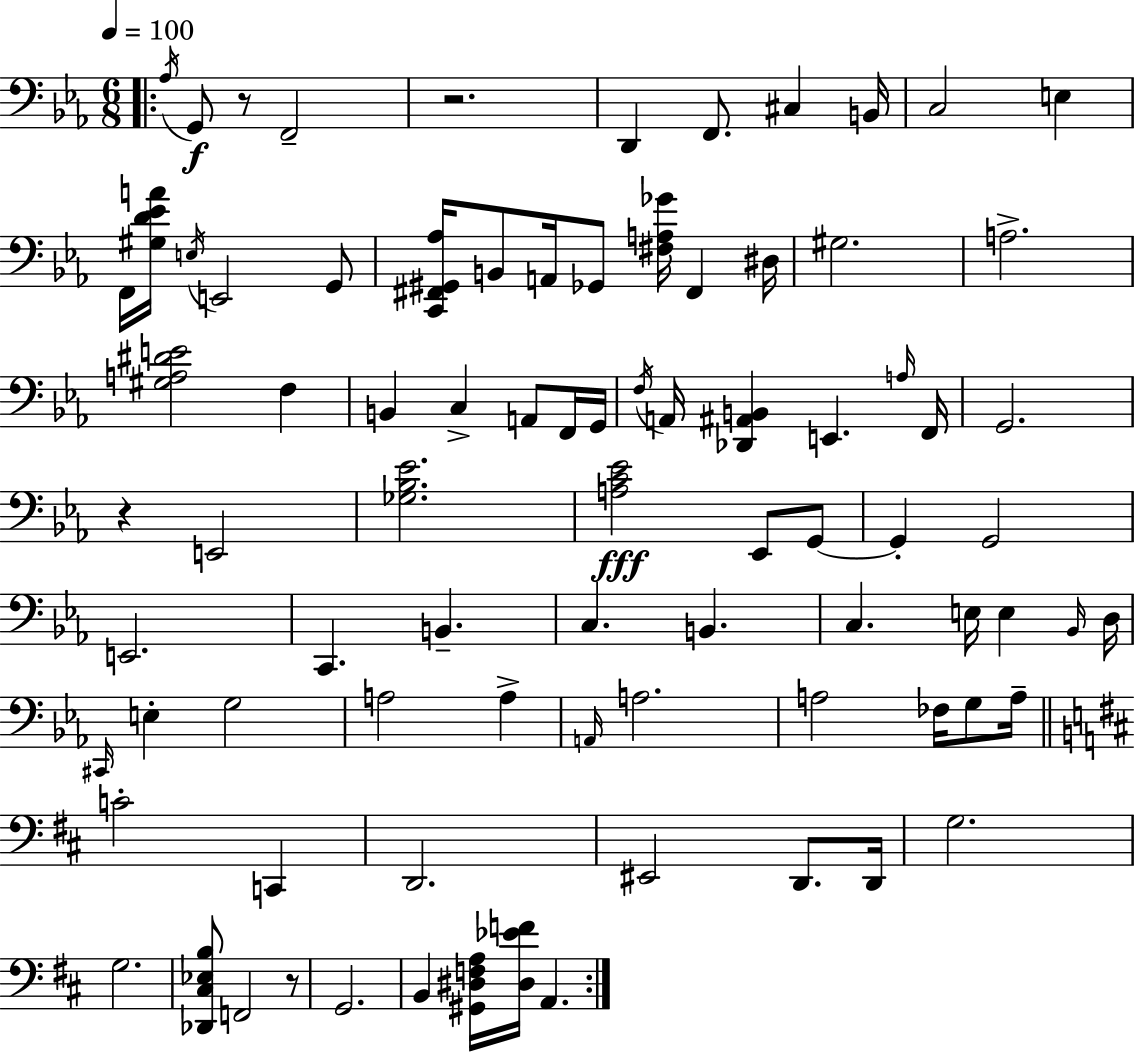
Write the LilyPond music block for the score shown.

{
  \clef bass
  \numericTimeSignature
  \time 6/8
  \key c \minor
  \tempo 4 = 100
  \repeat volta 2 { \bar ".|:" \acciaccatura { aes16 }\f g,8 r8 f,2-- | r2. | d,4 f,8. cis4 b,16 | c2 e4 | \break f,16 <gis d' ees' a'>16 \acciaccatura { e16 } e,2 g,8 | <c, fis, gis, aes>16 b,8 a,16 ges,8 <fis a ges'>16 fis,4 dis16 | gis2. | a2.-> | \break <gis a dis' e'>2 f4 | b,4 c4-> a,8 f,16 g,16 | \acciaccatura { f16 } a,16 <des, ais, b,>4 e,4. \grace { a16 } f,16 | g,2. | \break r4 e,2 | <ges bes ees'>2. | <a c' ees'>2\fff ees,8 g,8~ | g,4-. g,2 | \break e,2. | c,4. b,4.-- | c4. b,4. | c4. e16 e4 \grace { bes,16 } d16 | \break \grace { cis,16 } e4-. g2 | a2 a4-> | \grace { a,16 } a2. | a2 fes16 g8 a16-- | \break \bar "||" \break \key d \major c'2-. c,4 | d,2. | eis,2 d,8. d,16 | g2. | \break g2. | <des, cis ees b>8 f,2 r8 | g,2. | b,4 <gis, dis f a>16 <dis ees' f'>16 a,4. | \break }
}